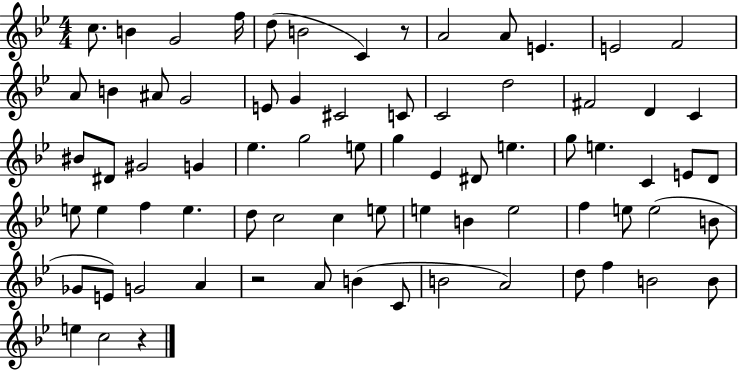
X:1
T:
M:4/4
L:1/8
K:Bb
c3/2 =B2 G4 f/2 | (d =B4 C2) z | A4 A =E3 | =E4 F4 |
A =B2 ^A G4 | =E G2 ^C4 =C | C4 d4 | ^F4 D2 C2 |
^B ^D ^G4 =G2 | e3 g4 =e | g2 E2 ^D =e3 | g =e3 C2 =E D |
=e =e2 f2 =e3 | d c4 c2 =e | =e2 =B2 =e4 | f2 =e (=e4 =B |
_G =E) =G4 A2 | z4 A (=B2 C | =B4 A4) | d f2 =B4 =B |
=e2 c4 z2 |]